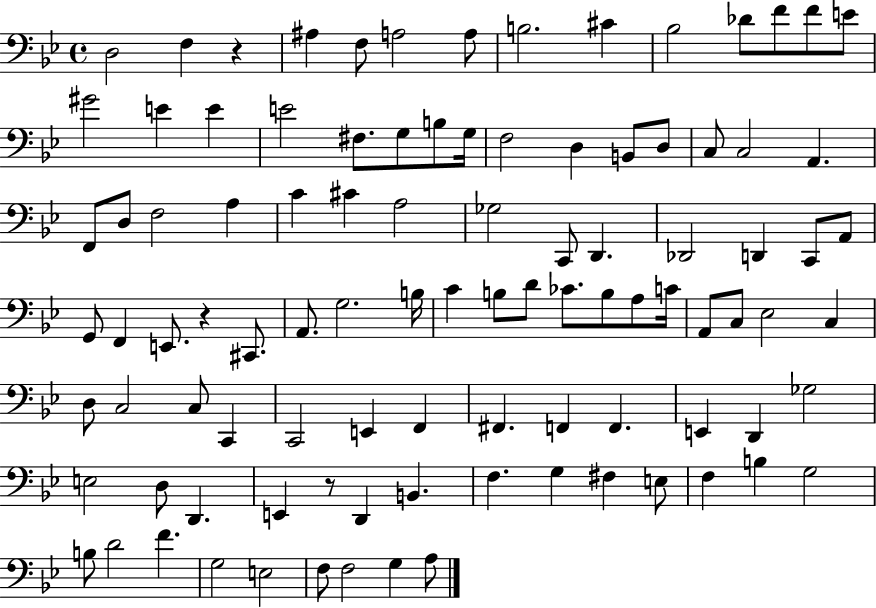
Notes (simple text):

D3/h F3/q R/q A#3/q F3/e A3/h A3/e B3/h. C#4/q Bb3/h Db4/e F4/e F4/e E4/e G#4/h E4/q E4/q E4/h F#3/e. G3/e B3/e G3/s F3/h D3/q B2/e D3/e C3/e C3/h A2/q. F2/e D3/e F3/h A3/q C4/q C#4/q A3/h Gb3/h C2/e D2/q. Db2/h D2/q C2/e A2/e G2/e F2/q E2/e. R/q C#2/e. A2/e. G3/h. B3/s C4/q B3/e D4/e Cb4/e. B3/e A3/e C4/s A2/e C3/e Eb3/h C3/q D3/e C3/h C3/e C2/q C2/h E2/q F2/q F#2/q. F2/q F2/q. E2/q D2/q Gb3/h E3/h D3/e D2/q. E2/q R/e D2/q B2/q. F3/q. G3/q F#3/q E3/e F3/q B3/q G3/h B3/e D4/h F4/q. G3/h E3/h F3/e F3/h G3/q A3/e